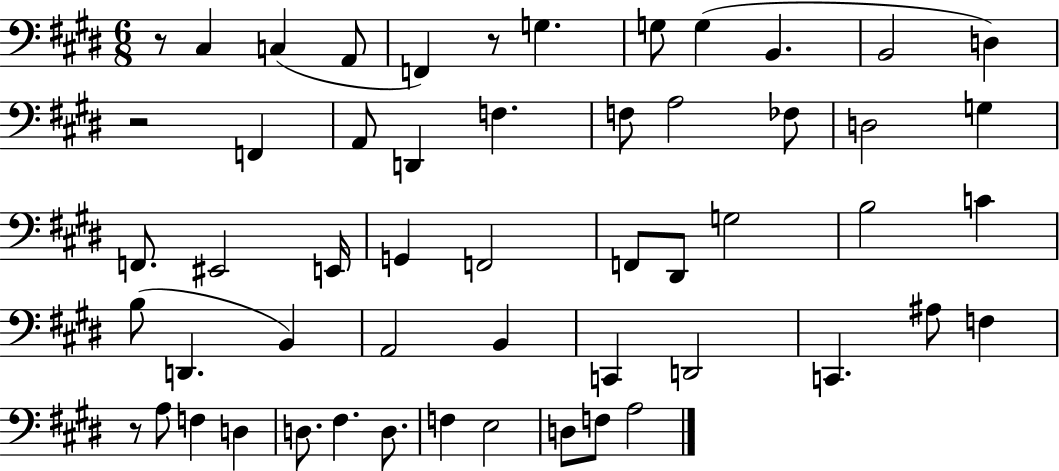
R/e C#3/q C3/q A2/e F2/q R/e G3/q. G3/e G3/q B2/q. B2/h D3/q R/h F2/q A2/e D2/q F3/q. F3/e A3/h Fb3/e D3/h G3/q F2/e. E#2/h E2/s G2/q F2/h F2/e D#2/e G3/h B3/h C4/q B3/e D2/q. B2/q A2/h B2/q C2/q D2/h C2/q. A#3/e F3/q R/e A3/e F3/q D3/q D3/e. F#3/q. D3/e. F3/q E3/h D3/e F3/e A3/h